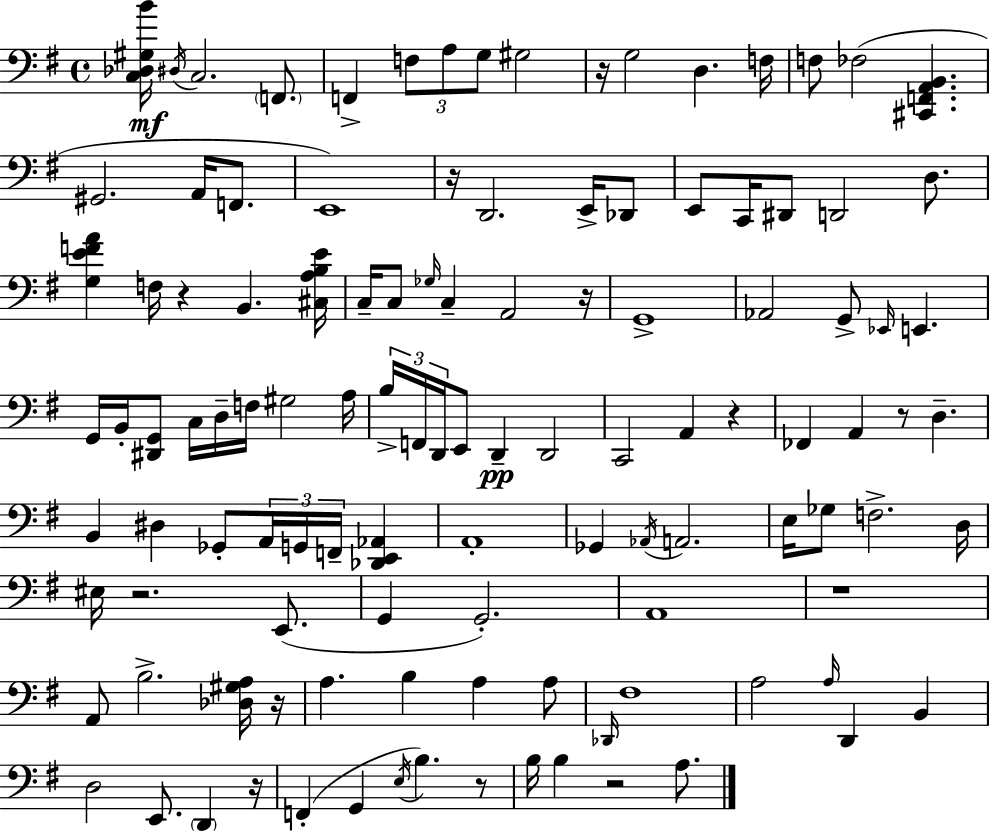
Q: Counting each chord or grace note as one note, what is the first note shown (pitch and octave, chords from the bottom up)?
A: [C3,Db3,G#3,B4]